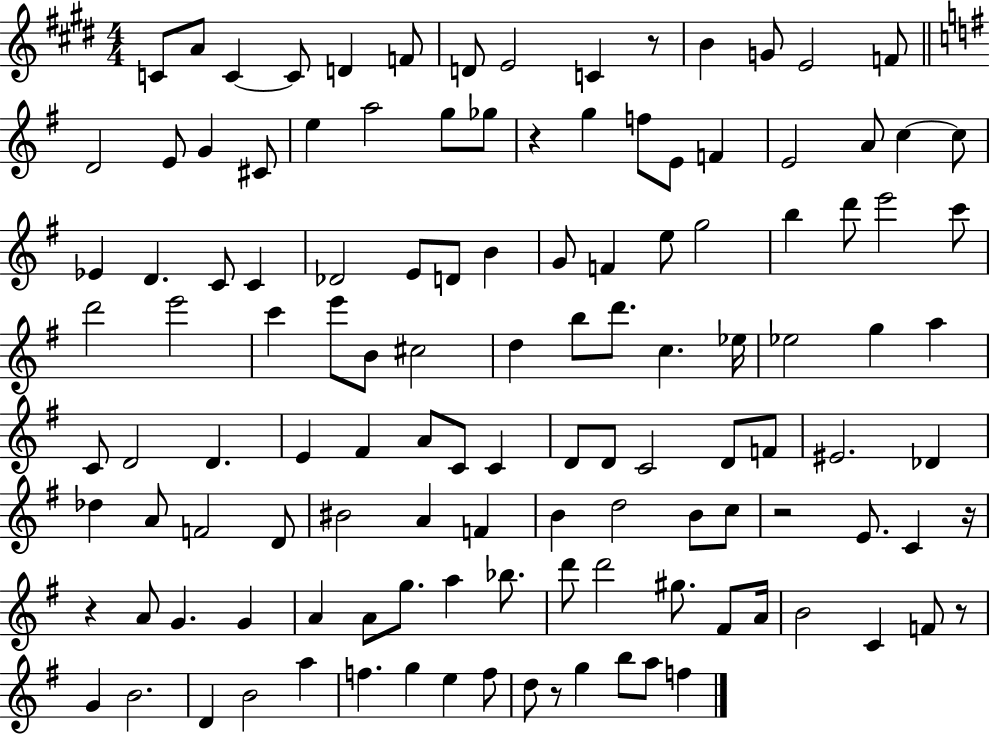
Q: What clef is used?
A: treble